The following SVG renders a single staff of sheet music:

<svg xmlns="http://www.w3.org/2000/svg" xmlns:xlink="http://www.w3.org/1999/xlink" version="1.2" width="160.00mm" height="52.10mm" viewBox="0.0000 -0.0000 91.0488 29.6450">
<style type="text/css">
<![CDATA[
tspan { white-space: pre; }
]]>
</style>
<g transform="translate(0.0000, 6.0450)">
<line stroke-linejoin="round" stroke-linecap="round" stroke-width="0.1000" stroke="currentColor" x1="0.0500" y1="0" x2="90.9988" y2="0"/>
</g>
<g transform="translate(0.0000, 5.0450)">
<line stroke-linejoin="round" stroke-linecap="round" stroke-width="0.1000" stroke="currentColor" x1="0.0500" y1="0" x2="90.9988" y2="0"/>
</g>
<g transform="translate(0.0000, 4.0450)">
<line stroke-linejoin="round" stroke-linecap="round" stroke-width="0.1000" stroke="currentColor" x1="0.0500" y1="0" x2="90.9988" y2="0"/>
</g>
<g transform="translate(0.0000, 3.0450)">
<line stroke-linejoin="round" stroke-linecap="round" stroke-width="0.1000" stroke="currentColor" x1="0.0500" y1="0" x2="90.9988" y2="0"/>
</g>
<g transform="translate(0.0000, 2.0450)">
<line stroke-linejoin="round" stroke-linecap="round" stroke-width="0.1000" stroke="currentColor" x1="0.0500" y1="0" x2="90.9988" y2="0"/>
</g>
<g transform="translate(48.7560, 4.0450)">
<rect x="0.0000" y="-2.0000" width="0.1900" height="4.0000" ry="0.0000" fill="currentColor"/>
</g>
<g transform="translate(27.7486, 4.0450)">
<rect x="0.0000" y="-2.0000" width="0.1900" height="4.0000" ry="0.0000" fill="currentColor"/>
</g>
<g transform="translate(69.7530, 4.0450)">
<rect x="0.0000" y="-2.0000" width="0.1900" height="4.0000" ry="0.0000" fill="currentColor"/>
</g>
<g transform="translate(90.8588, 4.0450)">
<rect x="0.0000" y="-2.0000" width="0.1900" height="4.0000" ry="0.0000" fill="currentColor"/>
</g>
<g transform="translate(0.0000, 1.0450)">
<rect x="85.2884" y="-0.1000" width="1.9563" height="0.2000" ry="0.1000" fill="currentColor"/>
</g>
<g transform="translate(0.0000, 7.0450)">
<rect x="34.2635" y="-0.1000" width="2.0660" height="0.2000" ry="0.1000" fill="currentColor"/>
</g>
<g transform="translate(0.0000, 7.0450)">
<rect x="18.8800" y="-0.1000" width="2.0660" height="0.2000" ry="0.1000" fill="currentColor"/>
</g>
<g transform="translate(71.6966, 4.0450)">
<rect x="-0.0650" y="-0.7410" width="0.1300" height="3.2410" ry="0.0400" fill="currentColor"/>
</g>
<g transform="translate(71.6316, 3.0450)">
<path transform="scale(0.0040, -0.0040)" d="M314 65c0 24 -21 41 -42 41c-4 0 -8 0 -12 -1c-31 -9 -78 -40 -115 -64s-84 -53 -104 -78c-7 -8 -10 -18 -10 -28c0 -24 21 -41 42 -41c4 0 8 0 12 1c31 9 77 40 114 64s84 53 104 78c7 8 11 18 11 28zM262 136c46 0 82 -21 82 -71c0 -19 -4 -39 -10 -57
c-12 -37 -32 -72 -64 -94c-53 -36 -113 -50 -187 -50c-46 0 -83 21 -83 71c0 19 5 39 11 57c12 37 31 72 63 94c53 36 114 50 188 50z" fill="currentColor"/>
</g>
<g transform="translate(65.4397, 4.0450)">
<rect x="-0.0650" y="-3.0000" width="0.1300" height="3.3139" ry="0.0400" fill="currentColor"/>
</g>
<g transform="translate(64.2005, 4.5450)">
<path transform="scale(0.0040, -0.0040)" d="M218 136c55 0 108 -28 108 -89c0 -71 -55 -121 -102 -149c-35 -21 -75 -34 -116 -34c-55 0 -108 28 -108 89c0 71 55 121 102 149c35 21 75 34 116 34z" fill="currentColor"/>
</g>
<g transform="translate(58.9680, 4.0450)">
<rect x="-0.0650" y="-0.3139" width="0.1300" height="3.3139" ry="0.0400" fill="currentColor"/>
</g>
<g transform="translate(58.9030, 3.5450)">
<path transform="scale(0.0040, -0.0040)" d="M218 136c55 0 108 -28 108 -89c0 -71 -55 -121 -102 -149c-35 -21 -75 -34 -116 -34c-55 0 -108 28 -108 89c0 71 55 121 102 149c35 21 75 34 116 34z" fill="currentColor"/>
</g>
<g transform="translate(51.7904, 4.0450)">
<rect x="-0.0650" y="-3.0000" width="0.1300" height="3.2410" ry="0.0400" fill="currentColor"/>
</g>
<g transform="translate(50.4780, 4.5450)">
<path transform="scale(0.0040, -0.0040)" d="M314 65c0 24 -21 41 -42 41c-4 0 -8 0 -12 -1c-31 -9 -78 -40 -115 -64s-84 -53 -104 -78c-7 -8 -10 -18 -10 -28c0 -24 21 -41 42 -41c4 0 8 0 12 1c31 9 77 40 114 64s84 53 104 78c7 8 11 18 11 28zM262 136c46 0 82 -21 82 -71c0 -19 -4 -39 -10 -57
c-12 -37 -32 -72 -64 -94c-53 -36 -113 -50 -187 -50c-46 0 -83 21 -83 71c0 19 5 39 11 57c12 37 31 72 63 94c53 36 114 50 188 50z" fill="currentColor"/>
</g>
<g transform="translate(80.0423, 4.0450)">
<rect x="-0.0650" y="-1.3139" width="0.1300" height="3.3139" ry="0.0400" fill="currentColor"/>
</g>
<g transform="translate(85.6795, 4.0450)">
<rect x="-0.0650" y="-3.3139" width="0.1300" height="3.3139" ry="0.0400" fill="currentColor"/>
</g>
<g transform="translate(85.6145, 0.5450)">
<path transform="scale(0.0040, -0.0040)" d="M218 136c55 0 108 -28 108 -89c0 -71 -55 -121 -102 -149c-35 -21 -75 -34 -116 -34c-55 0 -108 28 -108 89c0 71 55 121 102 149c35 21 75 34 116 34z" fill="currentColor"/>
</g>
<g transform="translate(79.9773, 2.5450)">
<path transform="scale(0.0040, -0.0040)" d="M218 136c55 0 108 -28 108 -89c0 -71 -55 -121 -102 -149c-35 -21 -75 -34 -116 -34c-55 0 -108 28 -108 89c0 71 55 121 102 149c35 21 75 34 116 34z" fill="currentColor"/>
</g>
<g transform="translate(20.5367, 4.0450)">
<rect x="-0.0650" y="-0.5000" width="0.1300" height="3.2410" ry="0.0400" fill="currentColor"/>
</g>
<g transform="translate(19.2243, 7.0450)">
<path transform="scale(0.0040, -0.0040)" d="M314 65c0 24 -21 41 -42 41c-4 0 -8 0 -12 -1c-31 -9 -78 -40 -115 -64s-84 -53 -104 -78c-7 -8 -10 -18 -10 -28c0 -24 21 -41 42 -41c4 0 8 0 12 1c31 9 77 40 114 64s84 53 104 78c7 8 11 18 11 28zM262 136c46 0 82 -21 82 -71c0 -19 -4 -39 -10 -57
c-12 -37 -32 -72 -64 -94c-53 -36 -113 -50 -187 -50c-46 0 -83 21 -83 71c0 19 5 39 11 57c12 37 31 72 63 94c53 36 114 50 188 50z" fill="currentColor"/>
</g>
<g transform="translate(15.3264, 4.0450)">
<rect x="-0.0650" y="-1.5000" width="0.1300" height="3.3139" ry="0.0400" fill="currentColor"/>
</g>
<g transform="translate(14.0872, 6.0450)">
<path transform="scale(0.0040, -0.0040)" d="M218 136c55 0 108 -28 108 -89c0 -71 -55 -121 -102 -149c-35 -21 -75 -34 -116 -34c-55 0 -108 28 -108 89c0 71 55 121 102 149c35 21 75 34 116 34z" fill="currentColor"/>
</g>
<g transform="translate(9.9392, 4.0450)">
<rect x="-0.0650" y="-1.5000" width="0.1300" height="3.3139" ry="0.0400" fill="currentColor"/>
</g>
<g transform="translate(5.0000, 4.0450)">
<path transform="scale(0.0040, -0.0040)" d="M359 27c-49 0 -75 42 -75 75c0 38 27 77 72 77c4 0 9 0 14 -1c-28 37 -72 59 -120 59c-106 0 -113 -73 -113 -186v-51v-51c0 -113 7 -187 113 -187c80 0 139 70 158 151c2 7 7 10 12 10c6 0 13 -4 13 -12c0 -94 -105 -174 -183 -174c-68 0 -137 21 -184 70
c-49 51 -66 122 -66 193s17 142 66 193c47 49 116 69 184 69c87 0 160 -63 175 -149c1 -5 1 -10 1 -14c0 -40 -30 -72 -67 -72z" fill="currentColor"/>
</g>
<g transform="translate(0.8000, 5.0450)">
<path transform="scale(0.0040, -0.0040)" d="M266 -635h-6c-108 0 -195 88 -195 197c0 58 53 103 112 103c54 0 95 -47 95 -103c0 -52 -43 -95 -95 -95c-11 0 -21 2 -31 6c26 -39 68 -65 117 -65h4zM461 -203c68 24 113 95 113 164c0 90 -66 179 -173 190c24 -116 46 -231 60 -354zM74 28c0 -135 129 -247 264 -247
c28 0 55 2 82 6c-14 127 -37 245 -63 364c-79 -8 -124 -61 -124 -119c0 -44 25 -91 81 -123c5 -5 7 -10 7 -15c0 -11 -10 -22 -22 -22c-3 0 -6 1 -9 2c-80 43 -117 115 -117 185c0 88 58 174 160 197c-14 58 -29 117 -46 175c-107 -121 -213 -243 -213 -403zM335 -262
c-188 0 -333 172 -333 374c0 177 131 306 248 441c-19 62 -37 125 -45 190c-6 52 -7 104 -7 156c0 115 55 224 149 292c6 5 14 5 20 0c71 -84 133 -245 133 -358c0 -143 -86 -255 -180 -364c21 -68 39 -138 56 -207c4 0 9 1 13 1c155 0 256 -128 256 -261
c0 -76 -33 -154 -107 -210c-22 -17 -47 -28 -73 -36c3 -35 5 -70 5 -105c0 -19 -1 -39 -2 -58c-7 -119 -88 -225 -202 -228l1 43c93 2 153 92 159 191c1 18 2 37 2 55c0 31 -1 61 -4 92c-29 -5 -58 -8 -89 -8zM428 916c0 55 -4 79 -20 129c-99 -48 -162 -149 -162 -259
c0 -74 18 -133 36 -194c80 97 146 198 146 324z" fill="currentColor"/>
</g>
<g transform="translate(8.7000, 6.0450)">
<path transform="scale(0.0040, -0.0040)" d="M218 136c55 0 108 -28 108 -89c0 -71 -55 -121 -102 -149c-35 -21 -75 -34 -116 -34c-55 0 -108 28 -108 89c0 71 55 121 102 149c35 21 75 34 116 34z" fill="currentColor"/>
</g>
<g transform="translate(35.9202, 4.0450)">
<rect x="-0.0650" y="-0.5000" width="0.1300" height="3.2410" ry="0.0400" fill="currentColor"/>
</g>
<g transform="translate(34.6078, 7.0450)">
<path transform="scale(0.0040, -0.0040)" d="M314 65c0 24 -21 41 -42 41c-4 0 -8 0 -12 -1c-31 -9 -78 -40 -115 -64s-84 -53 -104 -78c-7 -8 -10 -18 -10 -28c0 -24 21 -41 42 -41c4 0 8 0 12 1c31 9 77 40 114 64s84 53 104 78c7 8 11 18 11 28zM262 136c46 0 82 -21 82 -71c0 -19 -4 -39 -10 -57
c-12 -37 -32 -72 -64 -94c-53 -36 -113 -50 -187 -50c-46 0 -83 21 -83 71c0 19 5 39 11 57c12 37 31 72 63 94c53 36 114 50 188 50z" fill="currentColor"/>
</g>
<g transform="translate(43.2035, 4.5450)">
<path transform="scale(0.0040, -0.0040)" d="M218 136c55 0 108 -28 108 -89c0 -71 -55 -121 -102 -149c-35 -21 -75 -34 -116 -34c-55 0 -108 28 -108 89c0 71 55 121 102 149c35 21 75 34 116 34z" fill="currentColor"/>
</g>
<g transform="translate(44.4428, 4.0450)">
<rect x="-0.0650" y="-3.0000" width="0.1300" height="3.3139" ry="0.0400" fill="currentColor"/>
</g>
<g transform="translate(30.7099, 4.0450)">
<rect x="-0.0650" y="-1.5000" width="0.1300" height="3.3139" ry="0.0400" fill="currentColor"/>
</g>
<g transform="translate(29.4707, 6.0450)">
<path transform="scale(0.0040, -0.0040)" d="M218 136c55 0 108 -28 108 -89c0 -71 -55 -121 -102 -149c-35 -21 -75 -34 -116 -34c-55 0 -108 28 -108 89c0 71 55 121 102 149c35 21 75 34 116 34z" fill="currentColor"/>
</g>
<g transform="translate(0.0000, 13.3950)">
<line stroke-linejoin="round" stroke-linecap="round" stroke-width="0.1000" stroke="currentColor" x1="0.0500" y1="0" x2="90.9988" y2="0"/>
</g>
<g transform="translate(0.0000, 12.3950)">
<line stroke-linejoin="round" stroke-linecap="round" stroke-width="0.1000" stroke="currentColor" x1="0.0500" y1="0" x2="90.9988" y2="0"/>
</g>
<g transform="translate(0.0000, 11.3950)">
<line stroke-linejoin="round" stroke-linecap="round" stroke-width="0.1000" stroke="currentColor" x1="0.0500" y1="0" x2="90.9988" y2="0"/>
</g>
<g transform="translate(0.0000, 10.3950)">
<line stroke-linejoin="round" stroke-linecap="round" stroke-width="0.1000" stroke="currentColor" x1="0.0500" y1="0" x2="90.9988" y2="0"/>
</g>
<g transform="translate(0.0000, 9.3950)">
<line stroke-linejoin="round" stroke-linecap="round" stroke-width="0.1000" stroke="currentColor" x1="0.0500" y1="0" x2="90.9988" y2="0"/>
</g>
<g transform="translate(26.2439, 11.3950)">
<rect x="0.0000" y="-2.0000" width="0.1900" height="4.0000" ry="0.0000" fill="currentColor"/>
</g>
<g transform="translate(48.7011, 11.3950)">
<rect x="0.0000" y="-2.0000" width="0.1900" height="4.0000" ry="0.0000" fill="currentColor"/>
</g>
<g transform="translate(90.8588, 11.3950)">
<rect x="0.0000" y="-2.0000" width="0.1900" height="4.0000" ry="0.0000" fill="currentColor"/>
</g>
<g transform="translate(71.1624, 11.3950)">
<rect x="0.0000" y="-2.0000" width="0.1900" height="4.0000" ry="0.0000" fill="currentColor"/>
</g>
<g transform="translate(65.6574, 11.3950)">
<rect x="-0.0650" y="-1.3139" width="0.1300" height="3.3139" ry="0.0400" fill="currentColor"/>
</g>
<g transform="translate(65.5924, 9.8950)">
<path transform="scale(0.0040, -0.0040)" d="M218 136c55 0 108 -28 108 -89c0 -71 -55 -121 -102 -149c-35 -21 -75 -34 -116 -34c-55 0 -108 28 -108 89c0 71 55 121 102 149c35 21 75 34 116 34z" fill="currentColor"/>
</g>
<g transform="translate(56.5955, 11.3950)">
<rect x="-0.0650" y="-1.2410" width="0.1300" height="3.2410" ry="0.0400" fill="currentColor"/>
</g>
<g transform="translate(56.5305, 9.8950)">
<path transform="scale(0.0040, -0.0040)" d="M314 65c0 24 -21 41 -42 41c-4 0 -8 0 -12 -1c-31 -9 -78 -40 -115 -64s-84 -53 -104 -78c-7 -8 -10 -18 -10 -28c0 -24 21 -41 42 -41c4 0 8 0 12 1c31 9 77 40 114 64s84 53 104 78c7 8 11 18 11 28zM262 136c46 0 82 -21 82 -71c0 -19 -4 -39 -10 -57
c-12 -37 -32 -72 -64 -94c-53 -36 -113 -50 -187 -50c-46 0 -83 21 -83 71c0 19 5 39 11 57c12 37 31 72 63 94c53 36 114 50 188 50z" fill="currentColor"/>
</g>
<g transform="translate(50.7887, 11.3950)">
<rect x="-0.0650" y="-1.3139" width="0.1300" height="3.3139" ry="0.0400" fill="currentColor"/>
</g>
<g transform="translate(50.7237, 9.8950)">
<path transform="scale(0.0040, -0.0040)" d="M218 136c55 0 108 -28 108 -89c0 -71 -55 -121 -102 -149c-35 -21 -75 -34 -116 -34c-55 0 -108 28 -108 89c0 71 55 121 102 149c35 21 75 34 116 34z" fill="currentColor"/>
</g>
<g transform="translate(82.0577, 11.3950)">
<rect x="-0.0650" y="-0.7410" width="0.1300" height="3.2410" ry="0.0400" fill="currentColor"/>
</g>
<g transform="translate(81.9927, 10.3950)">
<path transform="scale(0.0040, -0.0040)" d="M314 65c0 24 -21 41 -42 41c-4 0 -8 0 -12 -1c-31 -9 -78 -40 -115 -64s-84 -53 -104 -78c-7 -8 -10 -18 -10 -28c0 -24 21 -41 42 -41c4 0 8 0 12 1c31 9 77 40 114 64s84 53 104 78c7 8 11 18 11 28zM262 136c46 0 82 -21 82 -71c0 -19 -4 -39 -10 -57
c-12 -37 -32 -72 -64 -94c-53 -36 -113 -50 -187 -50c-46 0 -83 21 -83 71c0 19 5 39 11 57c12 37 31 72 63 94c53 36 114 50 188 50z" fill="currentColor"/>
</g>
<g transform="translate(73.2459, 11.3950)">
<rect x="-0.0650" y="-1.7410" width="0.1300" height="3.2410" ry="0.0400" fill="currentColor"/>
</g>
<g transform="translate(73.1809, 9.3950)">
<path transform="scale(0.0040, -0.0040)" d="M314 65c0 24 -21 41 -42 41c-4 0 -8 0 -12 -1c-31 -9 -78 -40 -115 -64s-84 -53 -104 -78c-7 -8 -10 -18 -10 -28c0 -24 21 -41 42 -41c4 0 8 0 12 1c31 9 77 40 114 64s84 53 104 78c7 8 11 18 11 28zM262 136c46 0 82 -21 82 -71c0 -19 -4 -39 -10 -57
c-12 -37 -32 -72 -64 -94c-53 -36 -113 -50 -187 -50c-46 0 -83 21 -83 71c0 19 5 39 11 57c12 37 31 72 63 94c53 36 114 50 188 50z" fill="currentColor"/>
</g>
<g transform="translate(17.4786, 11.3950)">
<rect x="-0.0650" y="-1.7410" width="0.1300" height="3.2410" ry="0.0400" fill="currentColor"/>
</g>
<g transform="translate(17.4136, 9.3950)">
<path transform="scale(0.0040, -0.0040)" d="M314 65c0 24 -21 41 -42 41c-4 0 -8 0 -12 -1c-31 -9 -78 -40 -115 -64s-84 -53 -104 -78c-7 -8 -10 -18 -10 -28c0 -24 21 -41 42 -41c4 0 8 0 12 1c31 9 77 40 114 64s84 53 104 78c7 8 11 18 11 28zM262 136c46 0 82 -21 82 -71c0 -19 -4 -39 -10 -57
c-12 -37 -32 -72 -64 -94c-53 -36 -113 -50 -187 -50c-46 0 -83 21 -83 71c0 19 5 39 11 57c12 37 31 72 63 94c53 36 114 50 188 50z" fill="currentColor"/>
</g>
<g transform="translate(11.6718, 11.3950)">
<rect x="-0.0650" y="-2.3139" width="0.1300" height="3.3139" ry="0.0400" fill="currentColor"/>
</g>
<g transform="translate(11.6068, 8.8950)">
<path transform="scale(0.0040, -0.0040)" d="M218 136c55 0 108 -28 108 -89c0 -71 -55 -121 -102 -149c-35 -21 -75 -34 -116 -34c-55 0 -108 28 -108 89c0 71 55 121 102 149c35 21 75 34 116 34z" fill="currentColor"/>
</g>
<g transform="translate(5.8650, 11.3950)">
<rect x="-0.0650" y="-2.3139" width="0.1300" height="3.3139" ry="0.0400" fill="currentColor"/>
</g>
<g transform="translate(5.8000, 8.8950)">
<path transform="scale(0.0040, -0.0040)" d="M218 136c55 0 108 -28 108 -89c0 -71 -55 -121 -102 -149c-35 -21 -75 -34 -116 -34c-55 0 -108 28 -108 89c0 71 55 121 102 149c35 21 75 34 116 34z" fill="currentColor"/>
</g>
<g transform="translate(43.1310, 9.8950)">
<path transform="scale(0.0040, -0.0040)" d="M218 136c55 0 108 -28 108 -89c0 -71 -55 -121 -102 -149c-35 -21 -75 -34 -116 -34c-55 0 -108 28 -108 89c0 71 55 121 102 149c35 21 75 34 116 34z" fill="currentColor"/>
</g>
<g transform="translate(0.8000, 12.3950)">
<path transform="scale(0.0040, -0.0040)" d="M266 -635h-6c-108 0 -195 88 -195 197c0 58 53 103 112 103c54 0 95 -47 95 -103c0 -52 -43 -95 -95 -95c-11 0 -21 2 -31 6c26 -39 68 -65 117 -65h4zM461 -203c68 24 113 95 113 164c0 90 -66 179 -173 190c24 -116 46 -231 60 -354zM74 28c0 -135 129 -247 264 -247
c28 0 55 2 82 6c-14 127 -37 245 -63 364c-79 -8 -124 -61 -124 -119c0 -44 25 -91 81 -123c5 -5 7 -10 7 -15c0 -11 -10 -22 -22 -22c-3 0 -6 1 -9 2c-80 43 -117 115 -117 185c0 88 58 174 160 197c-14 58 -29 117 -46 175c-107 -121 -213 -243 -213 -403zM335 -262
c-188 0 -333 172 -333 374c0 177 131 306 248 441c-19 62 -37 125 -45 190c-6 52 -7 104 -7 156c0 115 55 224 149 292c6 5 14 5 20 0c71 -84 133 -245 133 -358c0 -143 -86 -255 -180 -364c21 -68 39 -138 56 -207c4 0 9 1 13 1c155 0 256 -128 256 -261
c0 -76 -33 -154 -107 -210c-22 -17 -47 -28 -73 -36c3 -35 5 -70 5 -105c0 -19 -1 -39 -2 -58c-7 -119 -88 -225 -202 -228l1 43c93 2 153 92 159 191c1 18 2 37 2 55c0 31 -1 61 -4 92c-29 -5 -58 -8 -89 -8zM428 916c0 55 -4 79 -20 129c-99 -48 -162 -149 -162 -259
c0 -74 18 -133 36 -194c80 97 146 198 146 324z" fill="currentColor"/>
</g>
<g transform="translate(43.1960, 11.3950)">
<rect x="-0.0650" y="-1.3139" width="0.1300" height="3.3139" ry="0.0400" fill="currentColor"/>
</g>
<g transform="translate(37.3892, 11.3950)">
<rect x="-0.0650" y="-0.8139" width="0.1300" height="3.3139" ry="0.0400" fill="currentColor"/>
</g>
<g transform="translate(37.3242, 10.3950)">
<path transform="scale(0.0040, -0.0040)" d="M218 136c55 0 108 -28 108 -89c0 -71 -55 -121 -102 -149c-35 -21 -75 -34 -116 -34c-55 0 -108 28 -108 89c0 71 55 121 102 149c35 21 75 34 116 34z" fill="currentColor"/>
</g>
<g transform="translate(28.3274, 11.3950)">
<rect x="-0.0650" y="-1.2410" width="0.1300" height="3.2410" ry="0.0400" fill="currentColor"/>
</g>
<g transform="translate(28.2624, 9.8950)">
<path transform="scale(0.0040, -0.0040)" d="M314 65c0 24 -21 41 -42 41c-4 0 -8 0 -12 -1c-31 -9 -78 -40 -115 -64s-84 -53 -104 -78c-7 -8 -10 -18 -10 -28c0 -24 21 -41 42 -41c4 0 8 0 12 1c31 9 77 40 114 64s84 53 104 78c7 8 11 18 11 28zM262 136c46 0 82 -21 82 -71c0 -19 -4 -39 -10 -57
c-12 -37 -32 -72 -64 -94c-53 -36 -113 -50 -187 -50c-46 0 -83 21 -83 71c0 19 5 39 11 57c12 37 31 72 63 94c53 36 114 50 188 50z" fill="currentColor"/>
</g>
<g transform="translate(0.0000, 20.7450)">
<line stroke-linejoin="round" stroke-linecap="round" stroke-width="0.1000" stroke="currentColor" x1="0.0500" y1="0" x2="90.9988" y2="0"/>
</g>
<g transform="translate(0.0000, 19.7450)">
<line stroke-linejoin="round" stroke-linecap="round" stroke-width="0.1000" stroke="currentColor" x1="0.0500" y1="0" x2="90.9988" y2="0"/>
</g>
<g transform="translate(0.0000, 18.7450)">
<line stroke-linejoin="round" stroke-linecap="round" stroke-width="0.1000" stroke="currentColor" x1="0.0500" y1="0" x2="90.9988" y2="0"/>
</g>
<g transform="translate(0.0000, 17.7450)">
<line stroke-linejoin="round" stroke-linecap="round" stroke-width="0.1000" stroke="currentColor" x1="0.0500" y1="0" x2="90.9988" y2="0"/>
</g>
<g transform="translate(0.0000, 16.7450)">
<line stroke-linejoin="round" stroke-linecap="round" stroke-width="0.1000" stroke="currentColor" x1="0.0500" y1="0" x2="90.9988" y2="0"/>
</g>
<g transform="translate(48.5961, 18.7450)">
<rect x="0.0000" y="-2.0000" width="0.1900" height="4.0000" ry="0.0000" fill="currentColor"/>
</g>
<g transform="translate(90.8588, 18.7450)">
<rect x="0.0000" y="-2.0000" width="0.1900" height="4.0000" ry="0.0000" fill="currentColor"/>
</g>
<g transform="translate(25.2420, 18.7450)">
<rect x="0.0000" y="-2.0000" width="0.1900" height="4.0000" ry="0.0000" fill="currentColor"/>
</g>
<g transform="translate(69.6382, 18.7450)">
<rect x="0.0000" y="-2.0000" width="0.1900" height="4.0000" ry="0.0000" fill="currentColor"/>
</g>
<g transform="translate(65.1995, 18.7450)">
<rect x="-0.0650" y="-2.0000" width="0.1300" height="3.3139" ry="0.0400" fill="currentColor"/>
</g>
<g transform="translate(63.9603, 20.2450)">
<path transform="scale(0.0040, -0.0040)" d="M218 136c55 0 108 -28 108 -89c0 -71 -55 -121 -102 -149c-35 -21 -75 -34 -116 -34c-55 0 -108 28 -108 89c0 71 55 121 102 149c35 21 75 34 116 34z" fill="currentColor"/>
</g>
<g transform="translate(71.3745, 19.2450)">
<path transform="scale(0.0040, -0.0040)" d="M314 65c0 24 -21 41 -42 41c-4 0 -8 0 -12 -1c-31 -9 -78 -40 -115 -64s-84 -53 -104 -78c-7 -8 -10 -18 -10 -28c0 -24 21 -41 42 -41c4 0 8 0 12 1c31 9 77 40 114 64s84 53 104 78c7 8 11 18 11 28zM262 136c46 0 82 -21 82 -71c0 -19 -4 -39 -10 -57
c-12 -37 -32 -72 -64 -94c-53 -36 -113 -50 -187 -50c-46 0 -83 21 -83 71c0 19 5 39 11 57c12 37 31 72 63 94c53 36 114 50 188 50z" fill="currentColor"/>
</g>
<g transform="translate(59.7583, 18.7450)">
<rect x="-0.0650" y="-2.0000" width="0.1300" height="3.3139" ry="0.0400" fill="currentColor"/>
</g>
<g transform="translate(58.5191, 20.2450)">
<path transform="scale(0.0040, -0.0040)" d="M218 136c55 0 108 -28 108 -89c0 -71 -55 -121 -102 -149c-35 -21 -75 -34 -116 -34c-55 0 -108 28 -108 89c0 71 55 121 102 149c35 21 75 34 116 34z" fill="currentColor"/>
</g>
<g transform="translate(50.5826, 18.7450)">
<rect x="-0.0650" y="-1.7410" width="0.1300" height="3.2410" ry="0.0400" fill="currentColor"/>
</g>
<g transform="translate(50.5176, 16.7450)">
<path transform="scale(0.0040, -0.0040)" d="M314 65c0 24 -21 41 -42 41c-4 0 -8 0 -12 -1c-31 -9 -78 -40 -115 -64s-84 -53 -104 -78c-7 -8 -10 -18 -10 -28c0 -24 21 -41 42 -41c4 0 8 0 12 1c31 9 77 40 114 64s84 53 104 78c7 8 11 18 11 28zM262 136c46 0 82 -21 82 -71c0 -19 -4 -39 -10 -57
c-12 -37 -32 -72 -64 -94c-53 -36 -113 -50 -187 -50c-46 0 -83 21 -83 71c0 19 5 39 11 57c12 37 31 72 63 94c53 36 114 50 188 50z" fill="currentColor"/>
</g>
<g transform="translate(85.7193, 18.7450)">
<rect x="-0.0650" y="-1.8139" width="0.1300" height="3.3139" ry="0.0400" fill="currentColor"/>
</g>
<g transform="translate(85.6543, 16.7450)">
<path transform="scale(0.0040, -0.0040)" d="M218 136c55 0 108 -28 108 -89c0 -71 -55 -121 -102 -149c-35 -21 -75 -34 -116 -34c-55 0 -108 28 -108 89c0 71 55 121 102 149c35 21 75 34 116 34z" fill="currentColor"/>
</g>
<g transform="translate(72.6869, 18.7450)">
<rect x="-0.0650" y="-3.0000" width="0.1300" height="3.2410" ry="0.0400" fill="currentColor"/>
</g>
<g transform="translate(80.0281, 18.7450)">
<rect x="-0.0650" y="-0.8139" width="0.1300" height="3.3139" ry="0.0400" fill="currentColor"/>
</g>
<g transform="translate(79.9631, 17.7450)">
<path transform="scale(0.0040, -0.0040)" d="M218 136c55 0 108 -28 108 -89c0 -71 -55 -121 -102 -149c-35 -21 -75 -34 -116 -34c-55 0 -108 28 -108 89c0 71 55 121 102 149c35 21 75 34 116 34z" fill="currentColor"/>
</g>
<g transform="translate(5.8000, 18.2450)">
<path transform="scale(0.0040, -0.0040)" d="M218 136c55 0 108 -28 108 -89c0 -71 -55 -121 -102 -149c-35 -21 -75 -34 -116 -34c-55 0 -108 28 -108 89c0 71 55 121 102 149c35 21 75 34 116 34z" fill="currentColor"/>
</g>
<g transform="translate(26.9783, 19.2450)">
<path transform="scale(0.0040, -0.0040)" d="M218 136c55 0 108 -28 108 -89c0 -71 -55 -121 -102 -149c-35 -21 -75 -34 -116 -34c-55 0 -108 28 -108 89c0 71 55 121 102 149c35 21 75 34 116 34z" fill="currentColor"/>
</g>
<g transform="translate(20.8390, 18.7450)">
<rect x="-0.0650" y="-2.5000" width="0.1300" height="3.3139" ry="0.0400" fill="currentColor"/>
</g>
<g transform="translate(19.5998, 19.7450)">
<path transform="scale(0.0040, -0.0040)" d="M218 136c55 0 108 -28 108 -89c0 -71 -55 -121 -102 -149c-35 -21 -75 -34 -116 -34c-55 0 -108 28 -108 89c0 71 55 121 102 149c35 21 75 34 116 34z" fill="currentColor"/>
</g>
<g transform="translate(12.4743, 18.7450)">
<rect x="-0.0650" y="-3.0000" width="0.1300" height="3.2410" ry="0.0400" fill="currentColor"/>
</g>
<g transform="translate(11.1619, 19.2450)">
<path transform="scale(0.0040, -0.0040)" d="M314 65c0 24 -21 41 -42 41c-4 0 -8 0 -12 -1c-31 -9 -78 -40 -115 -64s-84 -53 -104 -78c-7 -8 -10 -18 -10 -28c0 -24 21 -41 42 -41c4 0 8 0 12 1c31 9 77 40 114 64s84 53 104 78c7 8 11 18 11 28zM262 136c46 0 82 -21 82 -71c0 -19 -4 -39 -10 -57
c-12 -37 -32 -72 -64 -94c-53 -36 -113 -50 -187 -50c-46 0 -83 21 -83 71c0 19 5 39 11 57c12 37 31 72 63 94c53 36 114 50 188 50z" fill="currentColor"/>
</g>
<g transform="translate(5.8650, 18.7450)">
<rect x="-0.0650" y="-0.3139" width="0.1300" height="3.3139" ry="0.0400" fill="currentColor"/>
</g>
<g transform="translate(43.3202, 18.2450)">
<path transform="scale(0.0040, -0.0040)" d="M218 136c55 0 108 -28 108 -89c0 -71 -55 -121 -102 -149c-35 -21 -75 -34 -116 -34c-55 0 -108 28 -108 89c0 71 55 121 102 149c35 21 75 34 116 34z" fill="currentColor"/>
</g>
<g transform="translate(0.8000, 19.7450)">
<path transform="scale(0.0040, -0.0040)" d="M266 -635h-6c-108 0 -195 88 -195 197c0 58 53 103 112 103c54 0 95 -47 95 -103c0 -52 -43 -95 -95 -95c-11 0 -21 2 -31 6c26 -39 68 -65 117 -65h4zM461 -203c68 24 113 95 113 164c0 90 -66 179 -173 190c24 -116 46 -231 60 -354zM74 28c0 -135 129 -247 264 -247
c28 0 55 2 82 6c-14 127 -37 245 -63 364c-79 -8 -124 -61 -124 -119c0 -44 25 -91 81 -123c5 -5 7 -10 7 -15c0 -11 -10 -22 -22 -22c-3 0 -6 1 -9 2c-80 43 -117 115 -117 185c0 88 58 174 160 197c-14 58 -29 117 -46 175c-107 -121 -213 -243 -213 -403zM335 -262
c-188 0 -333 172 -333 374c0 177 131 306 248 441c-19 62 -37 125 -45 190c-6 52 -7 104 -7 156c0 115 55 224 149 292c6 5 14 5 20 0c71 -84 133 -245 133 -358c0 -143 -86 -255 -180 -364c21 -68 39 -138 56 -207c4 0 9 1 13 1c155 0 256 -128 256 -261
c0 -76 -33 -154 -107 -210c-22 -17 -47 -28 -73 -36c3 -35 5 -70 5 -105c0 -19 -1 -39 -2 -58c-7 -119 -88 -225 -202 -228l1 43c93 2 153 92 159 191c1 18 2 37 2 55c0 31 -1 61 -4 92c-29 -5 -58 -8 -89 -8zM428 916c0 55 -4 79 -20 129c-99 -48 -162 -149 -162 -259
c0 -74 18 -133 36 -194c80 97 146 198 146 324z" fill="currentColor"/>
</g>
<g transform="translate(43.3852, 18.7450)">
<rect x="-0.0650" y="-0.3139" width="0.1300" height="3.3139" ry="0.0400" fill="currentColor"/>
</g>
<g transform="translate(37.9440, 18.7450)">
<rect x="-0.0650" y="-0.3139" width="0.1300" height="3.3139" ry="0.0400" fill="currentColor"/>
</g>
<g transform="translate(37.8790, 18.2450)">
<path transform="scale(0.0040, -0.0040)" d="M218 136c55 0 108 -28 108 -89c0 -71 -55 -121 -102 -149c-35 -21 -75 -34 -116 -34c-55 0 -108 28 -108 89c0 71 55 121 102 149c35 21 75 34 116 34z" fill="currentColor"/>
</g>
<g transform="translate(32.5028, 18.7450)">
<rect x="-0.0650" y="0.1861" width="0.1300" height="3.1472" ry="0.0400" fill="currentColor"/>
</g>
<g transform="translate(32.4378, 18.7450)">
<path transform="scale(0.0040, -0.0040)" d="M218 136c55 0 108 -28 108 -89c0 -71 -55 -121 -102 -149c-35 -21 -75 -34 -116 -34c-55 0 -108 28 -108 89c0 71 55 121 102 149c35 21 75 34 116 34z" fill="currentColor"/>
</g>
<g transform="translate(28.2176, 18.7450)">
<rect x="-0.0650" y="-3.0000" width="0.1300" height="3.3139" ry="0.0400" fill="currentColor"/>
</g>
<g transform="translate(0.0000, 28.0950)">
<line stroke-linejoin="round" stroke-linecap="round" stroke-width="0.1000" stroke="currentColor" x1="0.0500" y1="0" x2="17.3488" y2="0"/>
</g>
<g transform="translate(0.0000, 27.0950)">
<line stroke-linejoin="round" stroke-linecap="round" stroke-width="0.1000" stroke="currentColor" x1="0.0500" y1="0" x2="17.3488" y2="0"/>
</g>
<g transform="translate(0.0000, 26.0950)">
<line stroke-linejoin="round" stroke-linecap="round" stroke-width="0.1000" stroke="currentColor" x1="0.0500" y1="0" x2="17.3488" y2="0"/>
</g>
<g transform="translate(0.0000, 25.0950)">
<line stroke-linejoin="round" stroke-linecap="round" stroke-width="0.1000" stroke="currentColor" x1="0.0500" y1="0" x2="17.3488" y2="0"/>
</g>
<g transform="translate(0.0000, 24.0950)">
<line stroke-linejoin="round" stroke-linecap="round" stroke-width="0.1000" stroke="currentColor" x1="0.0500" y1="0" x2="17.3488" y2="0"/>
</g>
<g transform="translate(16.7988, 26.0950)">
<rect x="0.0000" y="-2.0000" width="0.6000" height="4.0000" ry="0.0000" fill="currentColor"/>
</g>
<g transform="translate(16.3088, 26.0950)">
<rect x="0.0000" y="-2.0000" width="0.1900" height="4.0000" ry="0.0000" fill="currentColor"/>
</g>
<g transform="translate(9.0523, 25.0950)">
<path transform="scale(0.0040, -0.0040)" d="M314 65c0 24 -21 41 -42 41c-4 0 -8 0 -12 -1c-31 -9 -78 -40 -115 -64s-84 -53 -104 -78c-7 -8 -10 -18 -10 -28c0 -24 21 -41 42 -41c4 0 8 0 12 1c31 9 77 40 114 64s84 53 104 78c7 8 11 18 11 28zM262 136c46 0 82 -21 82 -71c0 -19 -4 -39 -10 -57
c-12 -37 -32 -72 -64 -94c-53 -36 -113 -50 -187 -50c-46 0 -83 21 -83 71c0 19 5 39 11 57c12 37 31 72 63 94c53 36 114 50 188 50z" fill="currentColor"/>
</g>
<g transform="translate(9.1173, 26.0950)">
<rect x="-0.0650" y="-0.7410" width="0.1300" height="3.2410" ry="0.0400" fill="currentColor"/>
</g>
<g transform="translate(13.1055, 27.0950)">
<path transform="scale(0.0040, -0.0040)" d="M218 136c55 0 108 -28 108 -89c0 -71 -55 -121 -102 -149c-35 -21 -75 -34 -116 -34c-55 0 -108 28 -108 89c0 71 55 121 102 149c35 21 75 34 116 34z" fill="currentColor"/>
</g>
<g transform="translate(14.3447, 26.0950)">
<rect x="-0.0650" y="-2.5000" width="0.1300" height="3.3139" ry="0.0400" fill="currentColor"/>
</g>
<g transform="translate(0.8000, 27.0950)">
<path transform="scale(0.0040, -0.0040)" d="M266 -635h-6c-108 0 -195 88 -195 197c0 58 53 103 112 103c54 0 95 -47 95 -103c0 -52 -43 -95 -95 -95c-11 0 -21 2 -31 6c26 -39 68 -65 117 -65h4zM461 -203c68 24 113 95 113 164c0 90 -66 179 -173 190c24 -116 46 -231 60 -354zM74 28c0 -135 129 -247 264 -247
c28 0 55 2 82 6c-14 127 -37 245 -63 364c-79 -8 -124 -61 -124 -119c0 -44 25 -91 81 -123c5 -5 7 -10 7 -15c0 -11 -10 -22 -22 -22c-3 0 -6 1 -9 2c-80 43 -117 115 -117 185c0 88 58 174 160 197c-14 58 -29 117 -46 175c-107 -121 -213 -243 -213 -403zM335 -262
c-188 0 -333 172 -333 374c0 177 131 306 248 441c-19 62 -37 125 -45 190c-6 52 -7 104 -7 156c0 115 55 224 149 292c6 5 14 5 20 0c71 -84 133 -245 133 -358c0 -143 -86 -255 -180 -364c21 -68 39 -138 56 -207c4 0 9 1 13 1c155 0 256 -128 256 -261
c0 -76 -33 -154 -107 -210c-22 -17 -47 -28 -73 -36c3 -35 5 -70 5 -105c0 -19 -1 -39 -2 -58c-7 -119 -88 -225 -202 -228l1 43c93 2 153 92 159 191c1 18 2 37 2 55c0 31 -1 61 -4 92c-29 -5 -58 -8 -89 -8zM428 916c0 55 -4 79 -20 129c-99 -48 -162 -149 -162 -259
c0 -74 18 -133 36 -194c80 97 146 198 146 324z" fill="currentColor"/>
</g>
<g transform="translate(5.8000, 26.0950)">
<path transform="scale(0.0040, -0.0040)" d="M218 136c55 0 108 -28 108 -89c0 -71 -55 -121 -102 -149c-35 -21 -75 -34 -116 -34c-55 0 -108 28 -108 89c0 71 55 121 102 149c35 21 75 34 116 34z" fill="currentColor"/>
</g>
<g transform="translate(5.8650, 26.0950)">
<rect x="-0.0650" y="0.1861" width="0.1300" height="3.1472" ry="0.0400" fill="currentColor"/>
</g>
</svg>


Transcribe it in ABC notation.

X:1
T:
M:C
L:1/8
K:C
E2 E2 C4 | E2 C4 A2 | A4 c2 A2 | d4 e2 b2 |
g2 g2 f4 | e4 d2 e2 | e2 e4 e2 | f4 d4 |
c2 A4 G2 | A2 B2 c2 c2 | f4 F2 F2 | A4 d2 f2 |
B2 d4 G2 |]